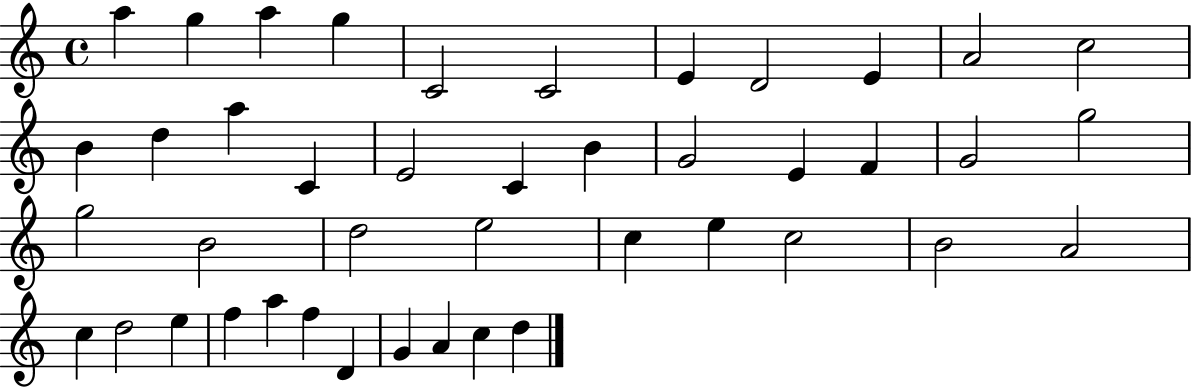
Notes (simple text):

A5/q G5/q A5/q G5/q C4/h C4/h E4/q D4/h E4/q A4/h C5/h B4/q D5/q A5/q C4/q E4/h C4/q B4/q G4/h E4/q F4/q G4/h G5/h G5/h B4/h D5/h E5/h C5/q E5/q C5/h B4/h A4/h C5/q D5/h E5/q F5/q A5/q F5/q D4/q G4/q A4/q C5/q D5/q